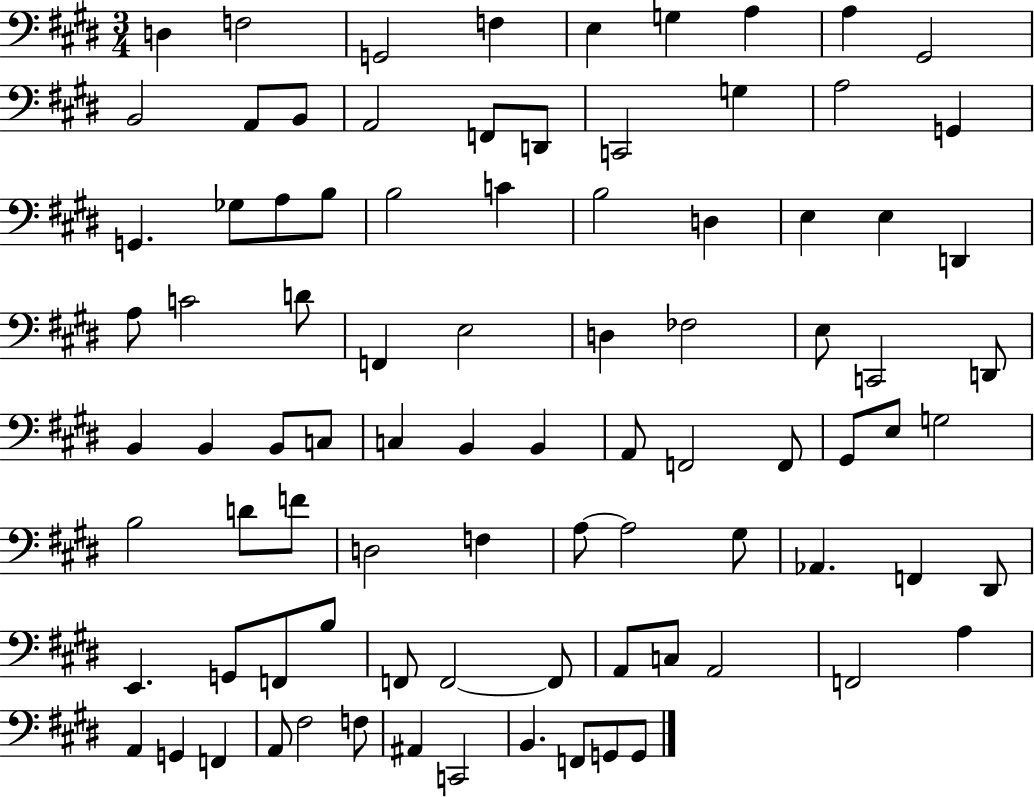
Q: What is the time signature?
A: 3/4